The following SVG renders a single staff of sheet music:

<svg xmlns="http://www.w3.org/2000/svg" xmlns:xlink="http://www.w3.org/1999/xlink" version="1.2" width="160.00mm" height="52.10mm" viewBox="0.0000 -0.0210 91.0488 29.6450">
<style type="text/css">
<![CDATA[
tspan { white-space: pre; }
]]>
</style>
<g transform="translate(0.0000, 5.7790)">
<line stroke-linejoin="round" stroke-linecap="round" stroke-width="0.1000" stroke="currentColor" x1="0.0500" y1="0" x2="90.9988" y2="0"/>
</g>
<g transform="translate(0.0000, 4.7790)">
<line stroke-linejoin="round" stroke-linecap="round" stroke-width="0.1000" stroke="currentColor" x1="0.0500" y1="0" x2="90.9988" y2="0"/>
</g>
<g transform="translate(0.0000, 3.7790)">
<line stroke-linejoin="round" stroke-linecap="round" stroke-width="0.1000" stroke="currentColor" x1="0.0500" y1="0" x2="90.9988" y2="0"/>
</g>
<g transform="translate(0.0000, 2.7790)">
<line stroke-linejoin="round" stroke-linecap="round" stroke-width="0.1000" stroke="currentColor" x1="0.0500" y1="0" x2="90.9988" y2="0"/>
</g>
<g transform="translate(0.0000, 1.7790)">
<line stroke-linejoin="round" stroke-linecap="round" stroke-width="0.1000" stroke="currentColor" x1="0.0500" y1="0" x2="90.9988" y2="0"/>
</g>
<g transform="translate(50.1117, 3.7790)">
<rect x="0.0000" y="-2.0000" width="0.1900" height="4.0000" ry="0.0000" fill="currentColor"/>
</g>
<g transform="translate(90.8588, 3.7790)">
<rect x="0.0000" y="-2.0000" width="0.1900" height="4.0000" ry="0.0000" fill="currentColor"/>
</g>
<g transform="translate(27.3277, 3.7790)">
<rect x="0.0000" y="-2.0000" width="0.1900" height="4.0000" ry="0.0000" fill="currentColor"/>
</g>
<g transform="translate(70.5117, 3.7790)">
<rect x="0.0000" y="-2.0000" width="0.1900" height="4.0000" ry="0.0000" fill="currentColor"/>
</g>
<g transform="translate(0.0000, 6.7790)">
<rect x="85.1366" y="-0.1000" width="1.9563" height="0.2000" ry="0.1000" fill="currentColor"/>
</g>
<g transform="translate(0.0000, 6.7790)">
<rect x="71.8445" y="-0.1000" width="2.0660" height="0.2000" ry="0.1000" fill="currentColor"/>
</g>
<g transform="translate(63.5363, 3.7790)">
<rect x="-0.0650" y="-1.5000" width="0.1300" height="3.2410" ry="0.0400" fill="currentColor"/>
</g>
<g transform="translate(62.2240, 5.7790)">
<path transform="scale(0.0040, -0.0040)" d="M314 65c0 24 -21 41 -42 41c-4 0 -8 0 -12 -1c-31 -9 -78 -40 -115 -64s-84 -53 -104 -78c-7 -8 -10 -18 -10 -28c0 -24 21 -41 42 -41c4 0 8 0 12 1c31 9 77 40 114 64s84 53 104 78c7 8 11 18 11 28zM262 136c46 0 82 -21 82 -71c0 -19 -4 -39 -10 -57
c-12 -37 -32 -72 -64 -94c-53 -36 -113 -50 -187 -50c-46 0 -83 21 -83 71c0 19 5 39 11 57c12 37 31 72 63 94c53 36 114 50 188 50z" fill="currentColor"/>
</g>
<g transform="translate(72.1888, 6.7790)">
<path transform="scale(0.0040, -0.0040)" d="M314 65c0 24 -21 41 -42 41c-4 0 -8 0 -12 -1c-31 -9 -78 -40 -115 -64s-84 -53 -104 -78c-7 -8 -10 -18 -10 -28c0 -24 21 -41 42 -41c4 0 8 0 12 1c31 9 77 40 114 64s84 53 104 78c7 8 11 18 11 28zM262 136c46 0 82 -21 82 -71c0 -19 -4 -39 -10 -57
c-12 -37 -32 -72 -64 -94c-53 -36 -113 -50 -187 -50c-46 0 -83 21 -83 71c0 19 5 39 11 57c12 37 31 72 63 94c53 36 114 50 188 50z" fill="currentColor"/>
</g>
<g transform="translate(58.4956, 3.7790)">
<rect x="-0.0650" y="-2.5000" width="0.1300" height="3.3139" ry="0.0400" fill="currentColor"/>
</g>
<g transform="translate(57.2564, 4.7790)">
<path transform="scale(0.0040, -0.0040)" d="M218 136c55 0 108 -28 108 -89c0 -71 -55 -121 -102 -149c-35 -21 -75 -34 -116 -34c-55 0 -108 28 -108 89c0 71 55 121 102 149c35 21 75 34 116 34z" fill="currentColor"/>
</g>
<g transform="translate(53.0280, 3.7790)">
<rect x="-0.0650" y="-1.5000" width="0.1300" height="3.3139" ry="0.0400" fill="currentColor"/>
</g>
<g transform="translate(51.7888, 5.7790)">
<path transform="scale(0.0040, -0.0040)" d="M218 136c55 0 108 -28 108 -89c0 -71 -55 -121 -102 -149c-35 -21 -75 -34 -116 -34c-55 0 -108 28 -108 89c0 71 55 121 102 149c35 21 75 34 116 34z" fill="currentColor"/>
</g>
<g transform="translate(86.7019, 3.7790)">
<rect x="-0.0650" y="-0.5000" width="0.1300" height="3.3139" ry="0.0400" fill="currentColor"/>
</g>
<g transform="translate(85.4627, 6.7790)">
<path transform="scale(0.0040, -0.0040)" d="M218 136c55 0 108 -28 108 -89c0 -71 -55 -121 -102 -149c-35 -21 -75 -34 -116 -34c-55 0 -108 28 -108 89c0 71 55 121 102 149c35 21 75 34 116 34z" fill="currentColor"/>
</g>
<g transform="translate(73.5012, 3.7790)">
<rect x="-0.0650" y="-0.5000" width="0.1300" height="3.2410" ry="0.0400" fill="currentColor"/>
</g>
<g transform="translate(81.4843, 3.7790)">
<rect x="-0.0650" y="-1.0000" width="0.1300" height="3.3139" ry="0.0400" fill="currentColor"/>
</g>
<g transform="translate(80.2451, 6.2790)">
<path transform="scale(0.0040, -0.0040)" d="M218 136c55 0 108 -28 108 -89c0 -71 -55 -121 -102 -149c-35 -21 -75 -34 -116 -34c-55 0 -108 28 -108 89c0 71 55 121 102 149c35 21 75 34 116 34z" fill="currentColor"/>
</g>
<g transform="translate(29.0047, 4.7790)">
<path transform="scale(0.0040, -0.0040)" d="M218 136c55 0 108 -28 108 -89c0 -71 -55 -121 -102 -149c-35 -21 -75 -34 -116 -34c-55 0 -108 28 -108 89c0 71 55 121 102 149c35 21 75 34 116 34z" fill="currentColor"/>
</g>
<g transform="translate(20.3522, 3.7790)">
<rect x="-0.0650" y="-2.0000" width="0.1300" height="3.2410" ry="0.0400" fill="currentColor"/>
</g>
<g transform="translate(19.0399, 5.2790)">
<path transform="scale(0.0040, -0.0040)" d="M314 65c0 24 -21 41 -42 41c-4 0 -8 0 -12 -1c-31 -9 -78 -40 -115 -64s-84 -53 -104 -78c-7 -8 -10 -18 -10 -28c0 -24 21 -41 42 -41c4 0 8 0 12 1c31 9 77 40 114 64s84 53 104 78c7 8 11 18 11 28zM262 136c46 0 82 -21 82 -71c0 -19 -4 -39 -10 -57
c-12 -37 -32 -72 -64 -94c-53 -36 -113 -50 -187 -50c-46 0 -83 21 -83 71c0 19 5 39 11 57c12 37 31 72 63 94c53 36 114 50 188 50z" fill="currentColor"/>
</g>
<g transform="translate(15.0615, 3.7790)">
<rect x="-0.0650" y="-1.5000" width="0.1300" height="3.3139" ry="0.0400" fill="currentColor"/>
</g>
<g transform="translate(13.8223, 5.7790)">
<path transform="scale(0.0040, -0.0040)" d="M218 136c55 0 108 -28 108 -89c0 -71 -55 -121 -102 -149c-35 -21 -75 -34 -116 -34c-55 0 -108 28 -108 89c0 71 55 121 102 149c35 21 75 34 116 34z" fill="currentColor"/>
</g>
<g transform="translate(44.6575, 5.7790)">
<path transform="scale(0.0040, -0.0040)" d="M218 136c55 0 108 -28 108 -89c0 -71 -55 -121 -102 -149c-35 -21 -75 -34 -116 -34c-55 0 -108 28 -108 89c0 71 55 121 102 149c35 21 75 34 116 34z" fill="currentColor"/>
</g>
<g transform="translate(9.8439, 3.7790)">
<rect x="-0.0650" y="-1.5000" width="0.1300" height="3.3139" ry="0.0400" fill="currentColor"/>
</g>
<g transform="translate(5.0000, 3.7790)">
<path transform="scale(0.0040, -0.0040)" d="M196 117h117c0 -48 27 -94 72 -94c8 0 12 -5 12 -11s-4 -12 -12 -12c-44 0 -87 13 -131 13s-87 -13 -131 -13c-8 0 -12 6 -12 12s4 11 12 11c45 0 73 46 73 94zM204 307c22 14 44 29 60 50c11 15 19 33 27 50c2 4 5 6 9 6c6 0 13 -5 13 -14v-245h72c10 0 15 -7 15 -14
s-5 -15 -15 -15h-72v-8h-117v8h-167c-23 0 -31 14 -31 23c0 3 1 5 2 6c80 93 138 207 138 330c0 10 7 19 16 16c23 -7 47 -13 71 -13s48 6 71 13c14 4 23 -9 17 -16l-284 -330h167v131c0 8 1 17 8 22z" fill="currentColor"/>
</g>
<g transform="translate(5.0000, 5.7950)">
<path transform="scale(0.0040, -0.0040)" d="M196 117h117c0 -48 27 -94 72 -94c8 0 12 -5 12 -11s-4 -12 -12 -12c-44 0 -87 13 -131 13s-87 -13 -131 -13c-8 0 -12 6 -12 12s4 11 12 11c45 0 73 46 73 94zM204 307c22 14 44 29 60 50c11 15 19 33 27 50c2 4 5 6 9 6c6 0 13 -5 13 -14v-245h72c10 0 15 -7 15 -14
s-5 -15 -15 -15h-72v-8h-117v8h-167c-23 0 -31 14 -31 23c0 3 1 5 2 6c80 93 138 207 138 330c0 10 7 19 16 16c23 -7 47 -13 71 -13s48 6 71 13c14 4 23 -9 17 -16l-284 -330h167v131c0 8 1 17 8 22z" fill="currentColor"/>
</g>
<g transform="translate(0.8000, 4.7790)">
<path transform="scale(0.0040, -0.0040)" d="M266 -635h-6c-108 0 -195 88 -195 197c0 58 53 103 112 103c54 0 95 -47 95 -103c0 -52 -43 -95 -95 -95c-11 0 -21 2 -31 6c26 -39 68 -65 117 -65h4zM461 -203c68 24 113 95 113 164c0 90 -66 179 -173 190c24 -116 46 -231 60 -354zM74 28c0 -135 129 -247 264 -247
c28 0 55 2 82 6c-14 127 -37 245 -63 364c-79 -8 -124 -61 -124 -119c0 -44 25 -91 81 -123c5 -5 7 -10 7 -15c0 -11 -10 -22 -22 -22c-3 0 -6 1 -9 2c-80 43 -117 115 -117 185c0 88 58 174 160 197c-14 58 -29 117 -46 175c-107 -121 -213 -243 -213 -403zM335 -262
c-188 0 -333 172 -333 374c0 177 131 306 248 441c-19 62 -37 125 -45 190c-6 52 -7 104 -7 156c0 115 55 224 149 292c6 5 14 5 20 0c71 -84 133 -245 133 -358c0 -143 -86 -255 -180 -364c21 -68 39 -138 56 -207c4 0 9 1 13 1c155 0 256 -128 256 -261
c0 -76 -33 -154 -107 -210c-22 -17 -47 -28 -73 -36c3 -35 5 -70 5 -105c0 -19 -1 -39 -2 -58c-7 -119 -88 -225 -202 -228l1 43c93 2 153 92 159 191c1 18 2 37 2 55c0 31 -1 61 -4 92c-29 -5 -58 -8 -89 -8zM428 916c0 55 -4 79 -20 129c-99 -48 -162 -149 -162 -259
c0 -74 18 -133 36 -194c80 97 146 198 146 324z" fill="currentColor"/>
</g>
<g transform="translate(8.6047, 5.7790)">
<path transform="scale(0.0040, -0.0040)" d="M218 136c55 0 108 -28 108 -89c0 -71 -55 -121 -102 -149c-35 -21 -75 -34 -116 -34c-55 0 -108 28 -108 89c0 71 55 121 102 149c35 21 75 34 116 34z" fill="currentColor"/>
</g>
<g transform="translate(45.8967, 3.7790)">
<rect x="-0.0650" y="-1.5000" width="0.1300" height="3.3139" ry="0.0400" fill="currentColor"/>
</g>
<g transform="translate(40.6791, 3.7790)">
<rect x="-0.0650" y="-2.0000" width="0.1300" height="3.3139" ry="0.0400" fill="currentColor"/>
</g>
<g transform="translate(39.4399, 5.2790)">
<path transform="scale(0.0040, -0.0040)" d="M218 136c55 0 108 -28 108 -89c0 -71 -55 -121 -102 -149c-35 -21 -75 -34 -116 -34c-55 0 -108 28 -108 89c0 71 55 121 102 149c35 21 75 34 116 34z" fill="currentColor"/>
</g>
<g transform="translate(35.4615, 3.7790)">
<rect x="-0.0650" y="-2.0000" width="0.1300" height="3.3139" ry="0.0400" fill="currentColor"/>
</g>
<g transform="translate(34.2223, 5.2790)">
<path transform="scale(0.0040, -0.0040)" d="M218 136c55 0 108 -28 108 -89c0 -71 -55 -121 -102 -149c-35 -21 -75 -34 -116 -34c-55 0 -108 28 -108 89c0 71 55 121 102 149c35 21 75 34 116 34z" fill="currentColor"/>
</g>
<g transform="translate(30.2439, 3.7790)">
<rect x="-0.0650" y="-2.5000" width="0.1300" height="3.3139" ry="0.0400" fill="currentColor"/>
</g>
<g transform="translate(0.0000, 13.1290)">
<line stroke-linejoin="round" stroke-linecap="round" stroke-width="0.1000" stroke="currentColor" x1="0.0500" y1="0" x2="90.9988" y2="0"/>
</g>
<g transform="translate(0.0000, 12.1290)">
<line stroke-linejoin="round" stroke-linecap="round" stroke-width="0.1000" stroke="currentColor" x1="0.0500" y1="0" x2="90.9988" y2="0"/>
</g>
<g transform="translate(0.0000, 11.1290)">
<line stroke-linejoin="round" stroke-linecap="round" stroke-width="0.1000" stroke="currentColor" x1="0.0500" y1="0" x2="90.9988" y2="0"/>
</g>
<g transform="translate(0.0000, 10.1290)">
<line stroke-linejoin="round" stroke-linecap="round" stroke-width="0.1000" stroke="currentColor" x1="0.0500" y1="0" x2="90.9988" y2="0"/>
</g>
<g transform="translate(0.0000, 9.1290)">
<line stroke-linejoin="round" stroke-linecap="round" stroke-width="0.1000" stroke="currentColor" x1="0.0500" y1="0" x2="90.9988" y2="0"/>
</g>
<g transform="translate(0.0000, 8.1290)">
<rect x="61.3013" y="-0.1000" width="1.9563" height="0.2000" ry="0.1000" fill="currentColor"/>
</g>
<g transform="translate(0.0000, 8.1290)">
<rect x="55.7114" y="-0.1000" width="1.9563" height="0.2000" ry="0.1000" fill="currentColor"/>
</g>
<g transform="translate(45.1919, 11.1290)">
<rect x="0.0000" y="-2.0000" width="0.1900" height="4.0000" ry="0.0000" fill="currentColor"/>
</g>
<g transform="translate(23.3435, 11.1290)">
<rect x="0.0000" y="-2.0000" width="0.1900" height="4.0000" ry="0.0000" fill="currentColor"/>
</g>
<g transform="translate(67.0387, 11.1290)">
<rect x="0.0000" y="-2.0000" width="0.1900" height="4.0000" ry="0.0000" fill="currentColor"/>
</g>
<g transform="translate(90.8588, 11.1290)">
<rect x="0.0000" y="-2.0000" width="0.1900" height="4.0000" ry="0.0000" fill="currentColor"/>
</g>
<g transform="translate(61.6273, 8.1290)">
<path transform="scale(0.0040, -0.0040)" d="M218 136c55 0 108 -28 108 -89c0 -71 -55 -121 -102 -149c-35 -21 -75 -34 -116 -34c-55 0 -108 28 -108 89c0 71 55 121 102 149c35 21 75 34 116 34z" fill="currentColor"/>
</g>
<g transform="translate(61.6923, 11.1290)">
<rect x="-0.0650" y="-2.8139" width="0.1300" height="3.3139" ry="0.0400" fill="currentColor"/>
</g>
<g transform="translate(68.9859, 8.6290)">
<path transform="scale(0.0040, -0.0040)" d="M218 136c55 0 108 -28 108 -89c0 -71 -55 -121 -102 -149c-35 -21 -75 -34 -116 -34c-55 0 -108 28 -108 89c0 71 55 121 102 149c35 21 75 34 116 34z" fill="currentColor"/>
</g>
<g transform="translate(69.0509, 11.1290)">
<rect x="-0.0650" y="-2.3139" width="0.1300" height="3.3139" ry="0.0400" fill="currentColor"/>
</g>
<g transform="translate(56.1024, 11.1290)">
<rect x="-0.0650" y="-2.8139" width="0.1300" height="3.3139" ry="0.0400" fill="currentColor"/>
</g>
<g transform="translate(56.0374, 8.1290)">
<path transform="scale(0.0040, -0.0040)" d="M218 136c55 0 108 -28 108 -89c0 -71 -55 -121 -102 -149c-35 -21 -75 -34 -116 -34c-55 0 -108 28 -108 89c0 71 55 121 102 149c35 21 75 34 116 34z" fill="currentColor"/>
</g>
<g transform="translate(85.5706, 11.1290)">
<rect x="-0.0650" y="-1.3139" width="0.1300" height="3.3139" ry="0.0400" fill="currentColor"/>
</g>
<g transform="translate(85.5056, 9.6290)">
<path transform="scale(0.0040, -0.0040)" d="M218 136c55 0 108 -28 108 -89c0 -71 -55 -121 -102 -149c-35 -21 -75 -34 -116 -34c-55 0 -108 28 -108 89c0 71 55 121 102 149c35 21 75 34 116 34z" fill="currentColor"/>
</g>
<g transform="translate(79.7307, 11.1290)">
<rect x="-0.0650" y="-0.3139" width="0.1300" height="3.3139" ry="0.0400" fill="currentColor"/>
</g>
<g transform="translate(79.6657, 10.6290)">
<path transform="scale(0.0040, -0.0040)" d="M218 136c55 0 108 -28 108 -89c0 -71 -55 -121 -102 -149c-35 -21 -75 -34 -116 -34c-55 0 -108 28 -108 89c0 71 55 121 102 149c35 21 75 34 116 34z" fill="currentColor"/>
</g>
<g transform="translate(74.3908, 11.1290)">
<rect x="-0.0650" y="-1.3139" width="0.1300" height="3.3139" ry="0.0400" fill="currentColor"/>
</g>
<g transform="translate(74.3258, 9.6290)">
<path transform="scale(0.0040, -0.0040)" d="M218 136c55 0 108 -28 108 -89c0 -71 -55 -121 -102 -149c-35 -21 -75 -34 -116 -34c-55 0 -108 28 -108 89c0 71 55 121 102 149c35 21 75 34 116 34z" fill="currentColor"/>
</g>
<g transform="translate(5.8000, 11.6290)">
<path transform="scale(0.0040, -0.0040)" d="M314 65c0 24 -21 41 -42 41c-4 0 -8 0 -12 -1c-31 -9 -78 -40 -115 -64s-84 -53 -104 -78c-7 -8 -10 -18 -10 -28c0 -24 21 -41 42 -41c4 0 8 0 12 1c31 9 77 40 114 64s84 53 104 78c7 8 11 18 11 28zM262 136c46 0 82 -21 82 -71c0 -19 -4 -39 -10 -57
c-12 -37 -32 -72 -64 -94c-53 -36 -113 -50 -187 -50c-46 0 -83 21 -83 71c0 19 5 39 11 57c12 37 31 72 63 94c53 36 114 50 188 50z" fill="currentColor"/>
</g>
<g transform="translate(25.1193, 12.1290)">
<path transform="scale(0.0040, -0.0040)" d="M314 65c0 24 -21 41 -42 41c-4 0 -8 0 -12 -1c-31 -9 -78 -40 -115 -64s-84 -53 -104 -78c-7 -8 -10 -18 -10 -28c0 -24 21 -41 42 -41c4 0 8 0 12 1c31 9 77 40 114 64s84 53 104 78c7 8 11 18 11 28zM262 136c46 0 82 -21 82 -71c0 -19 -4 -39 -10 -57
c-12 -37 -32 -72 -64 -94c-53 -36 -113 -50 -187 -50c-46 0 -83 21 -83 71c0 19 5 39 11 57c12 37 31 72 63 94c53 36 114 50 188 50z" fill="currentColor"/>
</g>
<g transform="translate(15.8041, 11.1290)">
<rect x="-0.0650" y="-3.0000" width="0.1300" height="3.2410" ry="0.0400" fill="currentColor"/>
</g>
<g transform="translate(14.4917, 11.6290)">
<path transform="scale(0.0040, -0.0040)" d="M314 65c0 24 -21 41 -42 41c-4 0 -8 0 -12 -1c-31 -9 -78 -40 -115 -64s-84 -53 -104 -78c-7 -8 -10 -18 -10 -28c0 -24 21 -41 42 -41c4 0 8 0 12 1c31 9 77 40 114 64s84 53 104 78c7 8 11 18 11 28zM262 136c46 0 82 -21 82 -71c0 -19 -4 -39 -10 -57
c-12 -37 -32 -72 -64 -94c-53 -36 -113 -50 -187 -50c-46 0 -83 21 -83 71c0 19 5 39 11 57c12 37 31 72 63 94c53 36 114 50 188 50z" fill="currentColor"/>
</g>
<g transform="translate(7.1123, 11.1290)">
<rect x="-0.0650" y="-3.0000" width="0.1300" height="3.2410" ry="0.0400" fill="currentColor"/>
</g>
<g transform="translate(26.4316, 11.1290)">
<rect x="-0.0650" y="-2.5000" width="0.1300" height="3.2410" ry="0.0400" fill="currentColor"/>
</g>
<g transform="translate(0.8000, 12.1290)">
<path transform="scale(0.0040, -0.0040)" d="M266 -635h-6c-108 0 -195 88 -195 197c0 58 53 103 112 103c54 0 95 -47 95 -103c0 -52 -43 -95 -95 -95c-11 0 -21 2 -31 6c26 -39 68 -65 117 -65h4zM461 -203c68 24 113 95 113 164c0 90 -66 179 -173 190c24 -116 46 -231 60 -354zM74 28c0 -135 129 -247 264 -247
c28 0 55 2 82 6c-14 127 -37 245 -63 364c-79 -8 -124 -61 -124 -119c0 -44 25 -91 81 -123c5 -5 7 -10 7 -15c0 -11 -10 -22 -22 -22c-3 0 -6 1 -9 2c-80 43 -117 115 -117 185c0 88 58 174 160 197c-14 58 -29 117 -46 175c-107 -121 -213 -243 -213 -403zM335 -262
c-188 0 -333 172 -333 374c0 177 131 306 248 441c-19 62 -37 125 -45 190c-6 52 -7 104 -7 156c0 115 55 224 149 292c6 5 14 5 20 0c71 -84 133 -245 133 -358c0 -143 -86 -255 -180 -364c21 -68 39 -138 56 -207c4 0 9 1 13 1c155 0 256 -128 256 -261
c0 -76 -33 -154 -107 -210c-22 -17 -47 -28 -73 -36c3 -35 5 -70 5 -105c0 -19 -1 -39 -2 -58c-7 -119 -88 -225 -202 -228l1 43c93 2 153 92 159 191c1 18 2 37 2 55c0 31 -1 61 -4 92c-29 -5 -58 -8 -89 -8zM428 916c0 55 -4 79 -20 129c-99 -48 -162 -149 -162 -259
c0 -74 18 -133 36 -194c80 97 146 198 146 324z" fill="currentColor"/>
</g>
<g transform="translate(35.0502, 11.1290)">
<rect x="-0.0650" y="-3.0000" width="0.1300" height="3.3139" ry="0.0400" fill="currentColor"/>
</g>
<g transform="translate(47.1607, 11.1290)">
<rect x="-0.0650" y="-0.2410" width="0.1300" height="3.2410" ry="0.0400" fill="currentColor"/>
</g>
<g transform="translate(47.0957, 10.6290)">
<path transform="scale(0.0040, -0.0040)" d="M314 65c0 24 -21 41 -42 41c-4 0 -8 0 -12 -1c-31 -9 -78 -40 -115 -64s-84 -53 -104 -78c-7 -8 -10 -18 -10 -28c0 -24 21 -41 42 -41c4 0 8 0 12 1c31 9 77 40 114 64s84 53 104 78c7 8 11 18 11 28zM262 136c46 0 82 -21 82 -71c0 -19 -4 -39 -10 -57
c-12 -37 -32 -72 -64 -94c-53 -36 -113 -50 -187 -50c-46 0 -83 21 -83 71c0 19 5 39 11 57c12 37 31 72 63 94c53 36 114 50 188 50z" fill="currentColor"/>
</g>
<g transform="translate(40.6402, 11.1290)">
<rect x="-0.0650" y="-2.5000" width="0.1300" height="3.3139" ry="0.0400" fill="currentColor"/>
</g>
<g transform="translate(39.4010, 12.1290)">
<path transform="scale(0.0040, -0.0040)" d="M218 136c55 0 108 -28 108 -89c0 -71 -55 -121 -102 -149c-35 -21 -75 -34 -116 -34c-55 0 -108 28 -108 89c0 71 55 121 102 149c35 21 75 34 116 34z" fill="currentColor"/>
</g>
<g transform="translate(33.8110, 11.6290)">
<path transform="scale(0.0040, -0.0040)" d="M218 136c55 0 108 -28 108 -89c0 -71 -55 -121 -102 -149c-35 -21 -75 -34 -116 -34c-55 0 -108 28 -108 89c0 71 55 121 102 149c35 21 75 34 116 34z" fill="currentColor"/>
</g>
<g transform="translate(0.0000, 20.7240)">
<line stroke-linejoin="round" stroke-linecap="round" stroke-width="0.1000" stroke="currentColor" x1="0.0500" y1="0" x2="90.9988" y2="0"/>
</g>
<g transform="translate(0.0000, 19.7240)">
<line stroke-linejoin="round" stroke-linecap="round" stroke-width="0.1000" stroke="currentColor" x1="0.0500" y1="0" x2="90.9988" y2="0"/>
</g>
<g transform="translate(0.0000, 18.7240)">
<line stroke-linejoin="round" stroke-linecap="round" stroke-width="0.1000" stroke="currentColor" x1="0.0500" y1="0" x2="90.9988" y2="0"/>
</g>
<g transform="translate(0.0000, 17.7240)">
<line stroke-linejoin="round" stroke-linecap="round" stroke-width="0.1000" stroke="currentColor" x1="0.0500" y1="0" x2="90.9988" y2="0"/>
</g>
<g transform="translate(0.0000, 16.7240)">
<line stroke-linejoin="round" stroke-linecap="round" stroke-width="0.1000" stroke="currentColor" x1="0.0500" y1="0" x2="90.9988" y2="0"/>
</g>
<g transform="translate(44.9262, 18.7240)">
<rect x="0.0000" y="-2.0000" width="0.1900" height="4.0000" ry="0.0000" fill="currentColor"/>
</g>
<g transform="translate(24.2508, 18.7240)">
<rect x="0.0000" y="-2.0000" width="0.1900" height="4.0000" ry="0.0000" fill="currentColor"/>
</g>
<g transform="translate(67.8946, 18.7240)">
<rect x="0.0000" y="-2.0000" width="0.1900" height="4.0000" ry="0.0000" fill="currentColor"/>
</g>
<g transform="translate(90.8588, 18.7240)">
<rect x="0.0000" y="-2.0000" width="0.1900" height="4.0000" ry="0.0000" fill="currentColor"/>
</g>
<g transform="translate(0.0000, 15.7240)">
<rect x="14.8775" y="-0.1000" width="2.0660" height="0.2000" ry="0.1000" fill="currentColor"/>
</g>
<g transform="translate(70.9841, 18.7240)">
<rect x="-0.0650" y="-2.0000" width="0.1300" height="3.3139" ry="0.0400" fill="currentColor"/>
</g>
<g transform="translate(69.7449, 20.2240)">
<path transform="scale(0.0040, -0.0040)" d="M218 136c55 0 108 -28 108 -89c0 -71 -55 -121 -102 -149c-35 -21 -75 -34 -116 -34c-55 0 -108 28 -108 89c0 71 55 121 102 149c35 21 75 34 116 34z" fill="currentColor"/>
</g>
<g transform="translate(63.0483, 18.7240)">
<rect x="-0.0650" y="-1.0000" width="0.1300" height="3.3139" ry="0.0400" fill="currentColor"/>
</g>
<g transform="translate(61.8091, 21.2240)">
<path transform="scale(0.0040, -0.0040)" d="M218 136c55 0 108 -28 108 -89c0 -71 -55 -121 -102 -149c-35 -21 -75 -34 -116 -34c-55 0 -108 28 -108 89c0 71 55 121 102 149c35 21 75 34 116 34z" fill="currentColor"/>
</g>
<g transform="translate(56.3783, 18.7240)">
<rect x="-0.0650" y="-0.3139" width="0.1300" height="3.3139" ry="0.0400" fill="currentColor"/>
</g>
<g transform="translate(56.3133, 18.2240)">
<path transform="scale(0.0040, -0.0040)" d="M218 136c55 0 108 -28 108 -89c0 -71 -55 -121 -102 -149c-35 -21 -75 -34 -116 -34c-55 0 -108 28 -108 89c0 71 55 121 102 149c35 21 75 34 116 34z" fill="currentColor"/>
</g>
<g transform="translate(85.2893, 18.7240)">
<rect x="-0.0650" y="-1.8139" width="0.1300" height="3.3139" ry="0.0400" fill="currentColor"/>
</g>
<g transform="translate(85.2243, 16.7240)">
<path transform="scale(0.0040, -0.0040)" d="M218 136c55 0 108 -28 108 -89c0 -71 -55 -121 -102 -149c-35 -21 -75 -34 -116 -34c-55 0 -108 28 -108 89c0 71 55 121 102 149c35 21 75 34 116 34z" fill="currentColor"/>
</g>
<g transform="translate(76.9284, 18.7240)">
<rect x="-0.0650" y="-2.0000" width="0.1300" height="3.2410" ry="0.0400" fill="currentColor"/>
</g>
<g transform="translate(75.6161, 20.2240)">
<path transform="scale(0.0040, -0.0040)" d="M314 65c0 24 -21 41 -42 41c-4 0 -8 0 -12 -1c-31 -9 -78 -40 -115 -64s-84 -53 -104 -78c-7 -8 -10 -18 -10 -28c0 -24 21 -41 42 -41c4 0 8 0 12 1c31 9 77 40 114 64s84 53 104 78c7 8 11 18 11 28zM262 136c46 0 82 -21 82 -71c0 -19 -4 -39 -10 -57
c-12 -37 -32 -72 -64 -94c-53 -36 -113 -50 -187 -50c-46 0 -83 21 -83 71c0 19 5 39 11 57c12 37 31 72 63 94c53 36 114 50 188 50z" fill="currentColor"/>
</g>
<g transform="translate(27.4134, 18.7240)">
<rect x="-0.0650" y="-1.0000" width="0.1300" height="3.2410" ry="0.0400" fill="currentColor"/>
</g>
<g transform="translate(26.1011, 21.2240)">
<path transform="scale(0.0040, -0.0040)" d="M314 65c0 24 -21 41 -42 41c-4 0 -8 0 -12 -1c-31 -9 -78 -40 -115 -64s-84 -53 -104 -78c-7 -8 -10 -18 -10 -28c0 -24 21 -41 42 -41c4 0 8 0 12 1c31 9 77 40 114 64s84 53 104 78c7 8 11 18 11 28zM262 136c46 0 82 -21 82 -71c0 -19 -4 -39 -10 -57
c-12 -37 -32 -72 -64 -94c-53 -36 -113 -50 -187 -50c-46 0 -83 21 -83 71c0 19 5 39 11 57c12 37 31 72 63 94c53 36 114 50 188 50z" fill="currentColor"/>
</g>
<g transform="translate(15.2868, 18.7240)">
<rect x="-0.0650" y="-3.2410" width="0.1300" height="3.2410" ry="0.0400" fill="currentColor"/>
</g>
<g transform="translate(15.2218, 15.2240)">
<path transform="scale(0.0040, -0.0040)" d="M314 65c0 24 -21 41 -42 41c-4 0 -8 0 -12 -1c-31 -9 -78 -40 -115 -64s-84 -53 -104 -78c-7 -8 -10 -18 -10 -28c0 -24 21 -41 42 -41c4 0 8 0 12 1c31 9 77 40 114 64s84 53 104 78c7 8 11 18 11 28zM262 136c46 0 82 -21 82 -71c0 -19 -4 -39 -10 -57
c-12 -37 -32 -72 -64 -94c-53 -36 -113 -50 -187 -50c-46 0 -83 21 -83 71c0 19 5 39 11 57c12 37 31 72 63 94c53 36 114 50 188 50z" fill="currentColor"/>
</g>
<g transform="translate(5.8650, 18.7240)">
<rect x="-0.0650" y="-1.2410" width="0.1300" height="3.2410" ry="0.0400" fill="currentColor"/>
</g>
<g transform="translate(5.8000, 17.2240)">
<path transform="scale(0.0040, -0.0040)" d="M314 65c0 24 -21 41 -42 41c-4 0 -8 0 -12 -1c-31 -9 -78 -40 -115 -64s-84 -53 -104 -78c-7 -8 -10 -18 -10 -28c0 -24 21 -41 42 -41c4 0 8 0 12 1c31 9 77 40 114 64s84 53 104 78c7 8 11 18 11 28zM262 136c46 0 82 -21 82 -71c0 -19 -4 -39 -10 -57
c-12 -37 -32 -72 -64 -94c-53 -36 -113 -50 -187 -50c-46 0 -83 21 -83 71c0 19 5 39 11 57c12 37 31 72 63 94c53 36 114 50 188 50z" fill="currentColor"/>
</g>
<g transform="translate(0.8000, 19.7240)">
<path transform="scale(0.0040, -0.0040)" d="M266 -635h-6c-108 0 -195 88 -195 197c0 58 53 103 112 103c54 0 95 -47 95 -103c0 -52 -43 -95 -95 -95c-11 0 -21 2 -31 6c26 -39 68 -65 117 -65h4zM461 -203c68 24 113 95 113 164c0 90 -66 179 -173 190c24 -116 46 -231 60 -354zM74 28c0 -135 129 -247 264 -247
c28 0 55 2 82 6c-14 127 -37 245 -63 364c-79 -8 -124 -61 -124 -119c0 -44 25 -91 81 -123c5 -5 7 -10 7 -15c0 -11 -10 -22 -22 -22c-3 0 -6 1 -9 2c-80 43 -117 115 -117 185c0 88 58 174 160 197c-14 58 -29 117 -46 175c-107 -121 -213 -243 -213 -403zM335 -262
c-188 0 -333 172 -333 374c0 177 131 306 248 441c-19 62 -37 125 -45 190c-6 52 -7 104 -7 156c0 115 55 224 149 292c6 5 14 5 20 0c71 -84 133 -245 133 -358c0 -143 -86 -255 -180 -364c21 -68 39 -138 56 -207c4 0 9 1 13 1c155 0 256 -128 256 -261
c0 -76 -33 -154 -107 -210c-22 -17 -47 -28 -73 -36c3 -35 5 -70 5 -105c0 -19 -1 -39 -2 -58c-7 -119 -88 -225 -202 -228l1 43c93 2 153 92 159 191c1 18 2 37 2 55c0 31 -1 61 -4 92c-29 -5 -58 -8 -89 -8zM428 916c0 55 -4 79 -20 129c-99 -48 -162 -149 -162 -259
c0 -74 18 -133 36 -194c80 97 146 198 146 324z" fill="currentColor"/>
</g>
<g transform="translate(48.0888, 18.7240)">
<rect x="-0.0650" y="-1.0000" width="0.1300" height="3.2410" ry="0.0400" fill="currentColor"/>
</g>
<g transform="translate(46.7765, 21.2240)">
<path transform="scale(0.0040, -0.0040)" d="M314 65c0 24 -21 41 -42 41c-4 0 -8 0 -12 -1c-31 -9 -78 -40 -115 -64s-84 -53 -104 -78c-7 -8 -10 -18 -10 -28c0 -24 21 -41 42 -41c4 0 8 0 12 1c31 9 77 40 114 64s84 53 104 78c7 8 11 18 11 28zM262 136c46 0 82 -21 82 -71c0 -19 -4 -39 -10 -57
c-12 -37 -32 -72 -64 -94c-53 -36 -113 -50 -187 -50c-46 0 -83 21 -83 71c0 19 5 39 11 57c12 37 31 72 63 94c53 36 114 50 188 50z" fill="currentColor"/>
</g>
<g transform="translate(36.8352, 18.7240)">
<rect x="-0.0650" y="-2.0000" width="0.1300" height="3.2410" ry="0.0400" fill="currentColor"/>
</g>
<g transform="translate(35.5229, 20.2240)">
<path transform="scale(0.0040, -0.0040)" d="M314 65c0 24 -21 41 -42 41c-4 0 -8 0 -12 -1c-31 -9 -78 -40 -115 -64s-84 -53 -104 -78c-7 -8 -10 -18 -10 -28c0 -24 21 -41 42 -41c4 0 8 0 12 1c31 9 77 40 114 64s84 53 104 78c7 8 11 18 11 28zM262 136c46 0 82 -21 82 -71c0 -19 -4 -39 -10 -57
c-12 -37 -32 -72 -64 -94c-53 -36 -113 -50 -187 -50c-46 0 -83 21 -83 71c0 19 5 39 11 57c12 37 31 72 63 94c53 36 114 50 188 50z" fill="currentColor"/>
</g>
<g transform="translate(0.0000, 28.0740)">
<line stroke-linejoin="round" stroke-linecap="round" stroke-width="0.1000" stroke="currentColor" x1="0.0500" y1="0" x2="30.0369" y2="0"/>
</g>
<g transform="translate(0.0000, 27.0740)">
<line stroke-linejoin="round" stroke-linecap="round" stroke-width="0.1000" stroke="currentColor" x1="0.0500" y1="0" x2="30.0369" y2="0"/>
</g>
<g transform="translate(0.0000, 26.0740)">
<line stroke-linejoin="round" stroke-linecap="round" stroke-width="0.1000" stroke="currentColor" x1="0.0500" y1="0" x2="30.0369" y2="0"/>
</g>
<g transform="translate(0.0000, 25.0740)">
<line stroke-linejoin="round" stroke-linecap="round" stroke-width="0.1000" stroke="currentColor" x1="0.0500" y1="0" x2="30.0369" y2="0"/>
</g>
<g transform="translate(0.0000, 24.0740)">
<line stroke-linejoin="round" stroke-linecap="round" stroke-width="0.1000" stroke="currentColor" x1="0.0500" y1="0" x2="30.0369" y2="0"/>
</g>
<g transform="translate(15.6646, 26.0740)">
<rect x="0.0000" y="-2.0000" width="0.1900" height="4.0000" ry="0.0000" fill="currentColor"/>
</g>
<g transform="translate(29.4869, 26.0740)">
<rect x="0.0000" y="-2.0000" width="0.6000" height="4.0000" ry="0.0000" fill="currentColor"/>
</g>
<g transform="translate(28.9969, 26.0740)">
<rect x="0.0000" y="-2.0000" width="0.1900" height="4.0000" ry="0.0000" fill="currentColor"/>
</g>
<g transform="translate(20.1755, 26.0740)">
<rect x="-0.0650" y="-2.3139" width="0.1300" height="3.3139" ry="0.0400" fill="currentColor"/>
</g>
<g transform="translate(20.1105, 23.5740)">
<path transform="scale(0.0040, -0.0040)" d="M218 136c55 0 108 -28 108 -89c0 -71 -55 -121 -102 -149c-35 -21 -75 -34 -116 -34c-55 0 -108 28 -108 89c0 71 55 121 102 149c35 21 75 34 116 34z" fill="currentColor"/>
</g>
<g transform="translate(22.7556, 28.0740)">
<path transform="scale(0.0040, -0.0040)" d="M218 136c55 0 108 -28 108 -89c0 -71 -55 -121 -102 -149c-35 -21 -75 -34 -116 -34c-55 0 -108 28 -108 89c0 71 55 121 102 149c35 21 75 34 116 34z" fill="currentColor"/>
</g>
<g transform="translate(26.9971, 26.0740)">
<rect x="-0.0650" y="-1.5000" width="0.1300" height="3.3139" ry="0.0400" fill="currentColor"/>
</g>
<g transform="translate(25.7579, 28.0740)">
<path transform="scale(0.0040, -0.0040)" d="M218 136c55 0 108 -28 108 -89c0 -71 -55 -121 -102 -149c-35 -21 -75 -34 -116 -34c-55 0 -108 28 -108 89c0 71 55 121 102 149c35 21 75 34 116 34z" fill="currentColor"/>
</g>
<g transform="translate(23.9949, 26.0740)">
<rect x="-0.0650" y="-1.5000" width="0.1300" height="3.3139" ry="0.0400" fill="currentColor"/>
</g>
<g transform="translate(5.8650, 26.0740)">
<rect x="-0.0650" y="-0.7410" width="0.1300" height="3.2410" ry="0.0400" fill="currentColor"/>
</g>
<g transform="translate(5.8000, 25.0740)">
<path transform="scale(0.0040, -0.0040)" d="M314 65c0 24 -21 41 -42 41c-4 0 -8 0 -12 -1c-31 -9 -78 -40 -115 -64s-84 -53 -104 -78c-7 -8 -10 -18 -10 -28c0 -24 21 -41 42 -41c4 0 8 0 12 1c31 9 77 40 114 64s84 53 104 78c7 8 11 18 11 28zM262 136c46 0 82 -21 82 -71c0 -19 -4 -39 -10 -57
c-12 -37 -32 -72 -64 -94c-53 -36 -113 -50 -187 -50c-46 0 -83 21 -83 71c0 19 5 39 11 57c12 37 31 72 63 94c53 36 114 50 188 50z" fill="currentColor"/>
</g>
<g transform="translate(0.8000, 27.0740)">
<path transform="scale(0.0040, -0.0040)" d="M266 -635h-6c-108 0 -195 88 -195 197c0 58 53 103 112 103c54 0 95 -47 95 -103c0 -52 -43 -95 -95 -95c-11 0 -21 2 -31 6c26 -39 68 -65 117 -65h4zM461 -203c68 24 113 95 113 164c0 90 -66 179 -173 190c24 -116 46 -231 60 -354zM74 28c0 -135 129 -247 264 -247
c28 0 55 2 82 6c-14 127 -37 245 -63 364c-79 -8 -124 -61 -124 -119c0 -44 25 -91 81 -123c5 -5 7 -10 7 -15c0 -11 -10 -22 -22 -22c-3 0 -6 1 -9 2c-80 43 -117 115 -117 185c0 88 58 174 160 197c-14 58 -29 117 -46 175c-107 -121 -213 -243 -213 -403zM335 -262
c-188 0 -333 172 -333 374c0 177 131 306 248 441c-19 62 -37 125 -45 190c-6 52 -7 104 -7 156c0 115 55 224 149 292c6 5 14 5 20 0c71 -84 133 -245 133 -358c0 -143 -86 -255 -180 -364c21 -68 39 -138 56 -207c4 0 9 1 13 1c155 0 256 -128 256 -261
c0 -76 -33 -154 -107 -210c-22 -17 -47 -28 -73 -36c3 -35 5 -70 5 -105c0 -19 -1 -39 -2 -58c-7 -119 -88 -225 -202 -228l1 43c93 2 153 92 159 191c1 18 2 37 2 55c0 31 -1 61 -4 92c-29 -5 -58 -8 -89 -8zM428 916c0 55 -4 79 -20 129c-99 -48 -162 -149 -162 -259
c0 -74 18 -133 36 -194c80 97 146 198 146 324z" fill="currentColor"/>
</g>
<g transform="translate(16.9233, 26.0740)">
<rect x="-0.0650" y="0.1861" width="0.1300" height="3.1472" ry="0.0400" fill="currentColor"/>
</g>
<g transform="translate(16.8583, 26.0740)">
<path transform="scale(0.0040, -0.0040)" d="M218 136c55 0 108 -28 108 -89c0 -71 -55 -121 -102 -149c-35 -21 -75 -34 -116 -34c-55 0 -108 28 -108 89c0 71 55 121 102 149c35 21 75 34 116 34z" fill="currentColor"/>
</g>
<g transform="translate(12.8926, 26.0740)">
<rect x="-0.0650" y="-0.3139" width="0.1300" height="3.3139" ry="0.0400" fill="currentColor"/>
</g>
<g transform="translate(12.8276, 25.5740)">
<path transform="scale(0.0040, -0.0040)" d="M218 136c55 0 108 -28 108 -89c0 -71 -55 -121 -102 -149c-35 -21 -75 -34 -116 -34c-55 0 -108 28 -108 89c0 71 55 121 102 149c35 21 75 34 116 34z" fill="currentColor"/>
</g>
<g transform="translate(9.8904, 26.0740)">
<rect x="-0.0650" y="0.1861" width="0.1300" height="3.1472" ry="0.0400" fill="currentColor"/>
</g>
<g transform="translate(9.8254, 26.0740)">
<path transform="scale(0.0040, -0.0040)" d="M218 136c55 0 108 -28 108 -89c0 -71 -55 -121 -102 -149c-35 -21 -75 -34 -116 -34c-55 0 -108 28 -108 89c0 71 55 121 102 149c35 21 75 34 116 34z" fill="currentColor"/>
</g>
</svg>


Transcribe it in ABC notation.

X:1
T:
M:4/4
L:1/8
K:C
E2 E2 F4 | G2 F2 F2 E2 | E2 G2 E4 | C4 D2 C2 |
A4 A4 | G4 A2 G2 | c4 a2 a2 | g2 e2 c2 e2 |
e4 b4 | D4 F4 | D4 c2 D2 | F2 F4 f2 |
d4 B2 c2 | B2 g2 E2 E2 |]